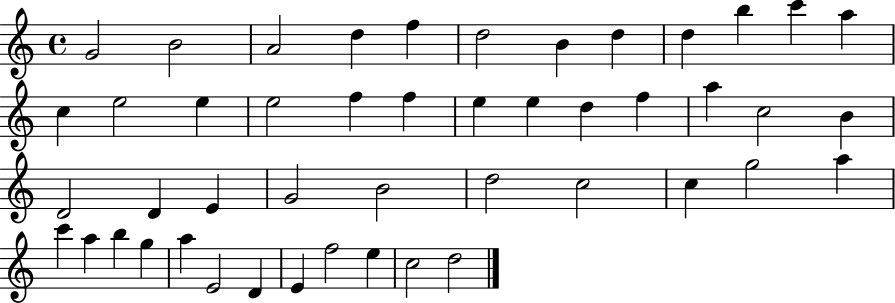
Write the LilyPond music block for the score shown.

{
  \clef treble
  \time 4/4
  \defaultTimeSignature
  \key c \major
  g'2 b'2 | a'2 d''4 f''4 | d''2 b'4 d''4 | d''4 b''4 c'''4 a''4 | \break c''4 e''2 e''4 | e''2 f''4 f''4 | e''4 e''4 d''4 f''4 | a''4 c''2 b'4 | \break d'2 d'4 e'4 | g'2 b'2 | d''2 c''2 | c''4 g''2 a''4 | \break c'''4 a''4 b''4 g''4 | a''4 e'2 d'4 | e'4 f''2 e''4 | c''2 d''2 | \break \bar "|."
}